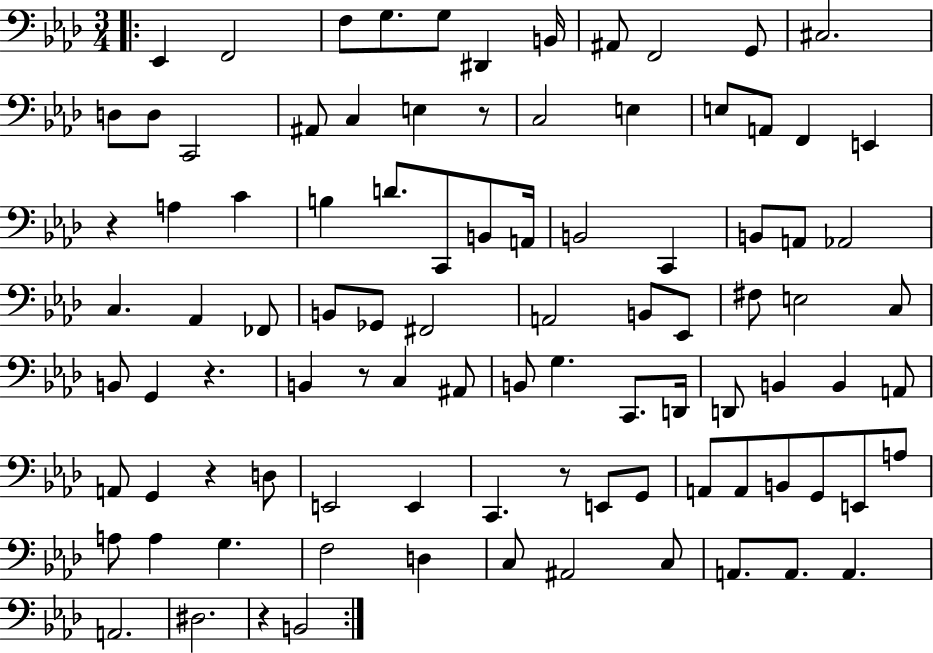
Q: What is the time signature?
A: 3/4